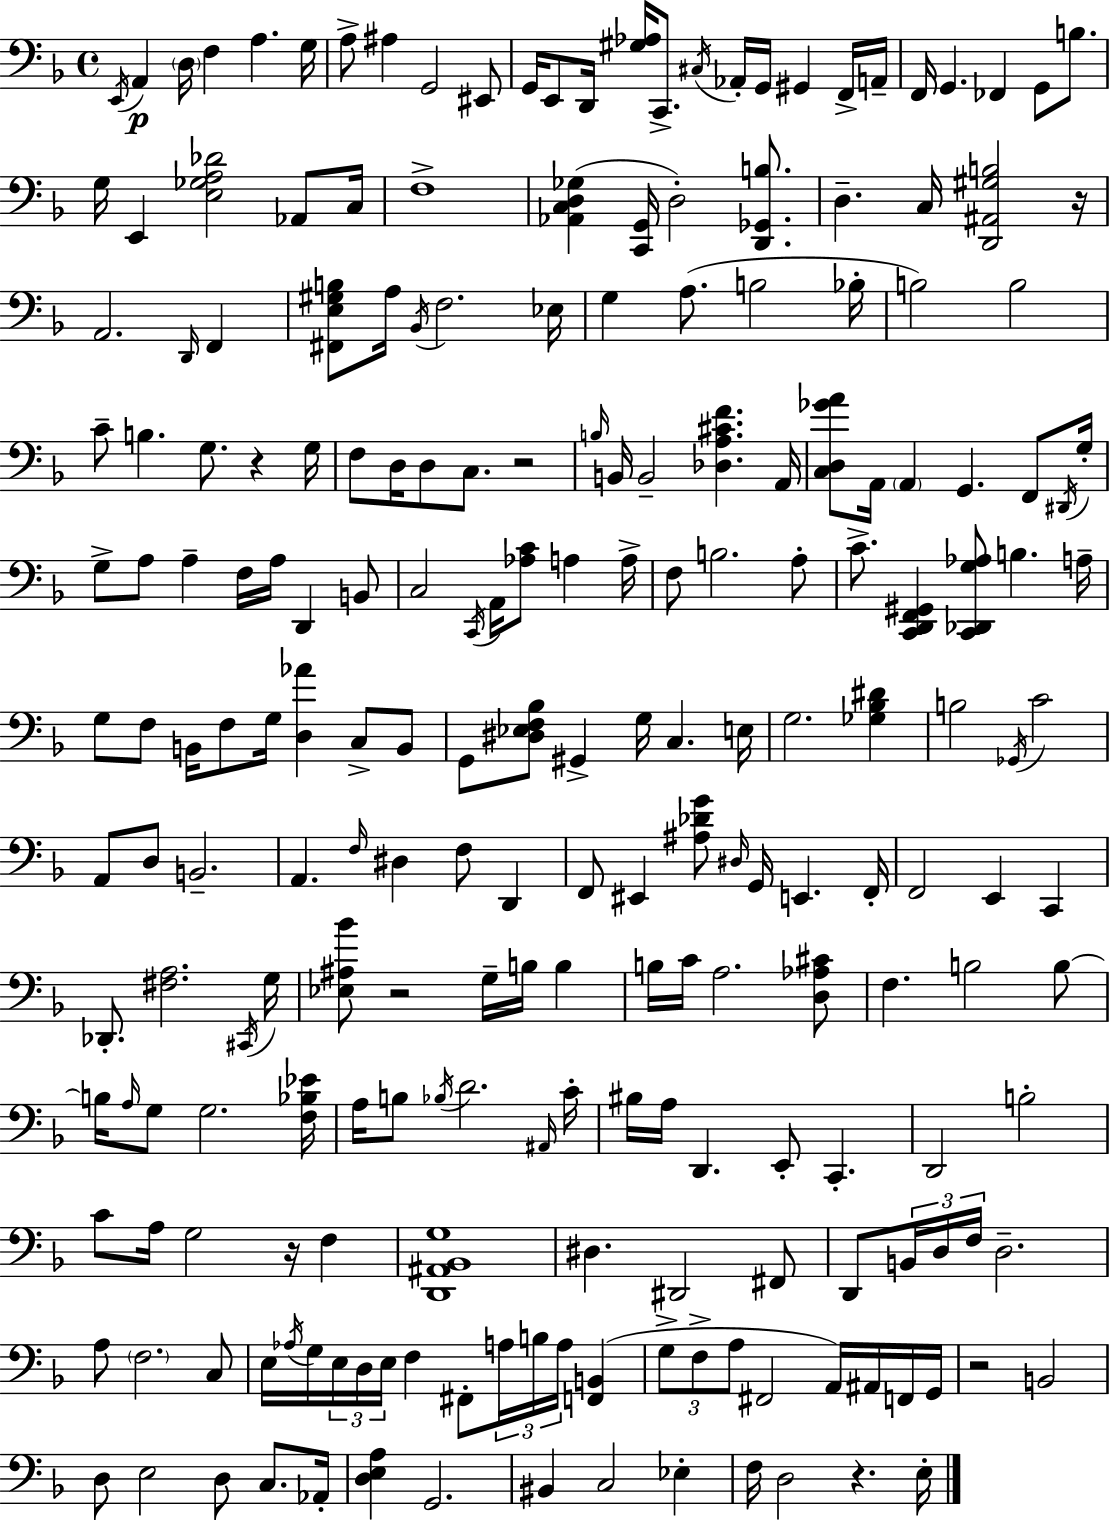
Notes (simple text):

{E2/s} A2/q D3/s F3/q A3/q. G3/s A3/e A#3/q G2/h E#2/e G2/s E2/e D2/s [G#3,Ab3]/s C2/e. {C#3/s} Ab2/s G2/s G#2/q F2/s A2/s F2/s G2/q. Fb2/q G2/e B3/e. G3/s E2/q [E3,Gb3,A3,Db4]/h Ab2/e C3/s F3/w [Ab2,C3,D3,Gb3]/q [C2,G2]/s D3/h [D2,Gb2,B3]/e. D3/q. C3/s [D2,A#2,G#3,B3]/h R/s A2/h. {D2/s} F2/q [F#2,E3,G#3,B3]/e A3/s {Bb2/s} F3/h. Eb3/s G3/q A3/e. B3/h Bb3/s B3/h B3/h C4/e B3/q. G3/e. R/q G3/s F3/e D3/s D3/e C3/e. R/h {B3/s} B2/s B2/h [Db3,A3,C#4,F4]/q. A2/s [C3,D3,Gb4,A4]/e A2/s A2/q G2/q. F2/e {D#2/s} G3/s G3/e A3/e A3/q F3/s A3/s D2/q B2/e C3/h {C2/s} A2/s [Ab3,C4]/e A3/q A3/s F3/e B3/h. A3/e C4/e. [C2,D2,F2,G#2]/q [C2,Db2,G3,Ab3]/e B3/q. A3/s G3/e F3/e B2/s F3/e G3/s [D3,Ab4]/q C3/e B2/e G2/e [D#3,Eb3,F3,Bb3]/e G#2/q G3/s C3/q. E3/s G3/h. [Gb3,Bb3,D#4]/q B3/h {Gb2/s} C4/h A2/e D3/e B2/h. A2/q. {F3/s} D#3/q F3/e D2/q F2/e E#2/q [A#3,Db4,G4]/e {D#3/s} G2/s E2/q. F2/s F2/h E2/q C2/q Db2/e. [F#3,A3]/h. {C#2/s} G3/s [Eb3,A#3,Bb4]/e R/h G3/s B3/s B3/q B3/s C4/s A3/h. [D3,Ab3,C#4]/e F3/q. B3/h B3/e B3/s {A3/s} G3/e G3/h. [F3,Bb3,Eb4]/s A3/s B3/e {Bb3/s} D4/h. {A#2/s} C4/s B#3/s A3/s D2/q. E2/e C2/q. D2/h B3/h C4/e A3/s G3/h R/s F3/q [D2,A#2,Bb2,G3]/w D#3/q. D#2/h F#2/e D2/e 3(B2/s D3/s F3/s) D3/h. A3/e F3/h. C3/e E3/s {Ab3/s} G3/s 3(E3/s D3/s E3/s) F3/q F#2/e 3(A3/s B3/s A3/s) [F2,B2]/q 3(G3/e F3/e A3/e) F#2/h A2/s A#2/s F2/s G2/s R/h B2/h D3/e E3/h D3/e C3/e. Ab2/s [D3,E3,A3]/q G2/h. B#2/q C3/h Eb3/q F3/s D3/h R/q. E3/s